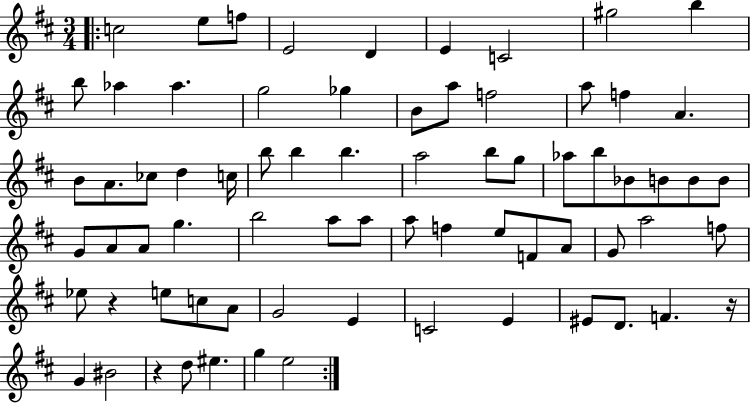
C5/h E5/e F5/e E4/h D4/q E4/q C4/h G#5/h B5/q B5/e Ab5/q Ab5/q. G5/h Gb5/q B4/e A5/e F5/h A5/e F5/q A4/q. B4/e A4/e. Cb5/e D5/q C5/s B5/e B5/q B5/q. A5/h B5/e G5/e Ab5/e B5/e Bb4/e B4/e B4/e B4/e G4/e A4/e A4/e G5/q. B5/h A5/e A5/e A5/e F5/q E5/e F4/e A4/e G4/e A5/h F5/e Eb5/e R/q E5/e C5/e A4/e G4/h E4/q C4/h E4/q E#4/e D4/e. F4/q. R/s G4/q B#4/h R/q D5/e E#5/q. G5/q E5/h